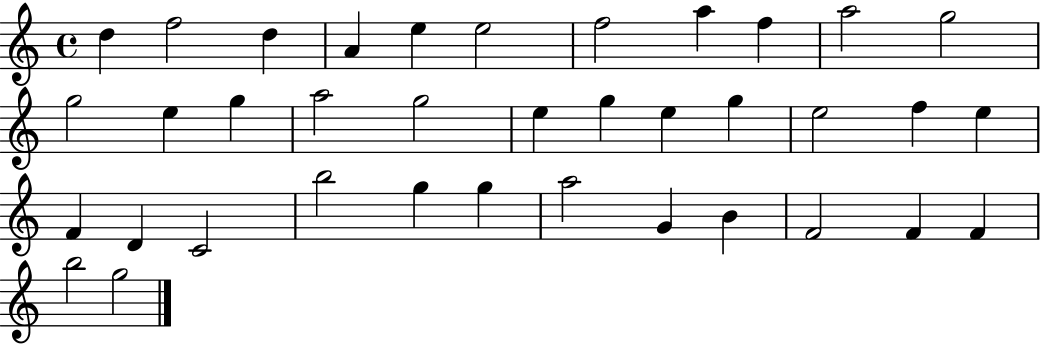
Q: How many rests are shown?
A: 0